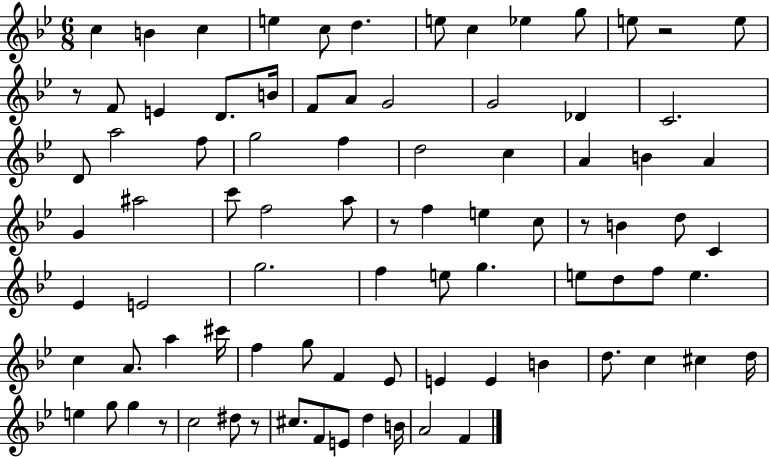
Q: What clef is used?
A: treble